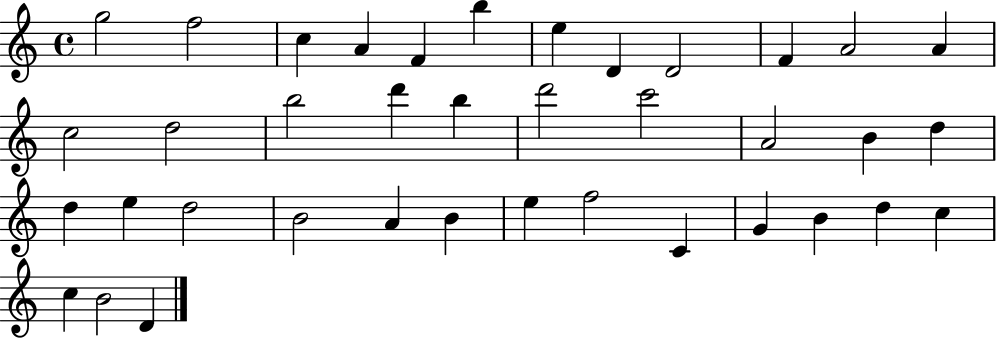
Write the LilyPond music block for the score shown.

{
  \clef treble
  \time 4/4
  \defaultTimeSignature
  \key c \major
  g''2 f''2 | c''4 a'4 f'4 b''4 | e''4 d'4 d'2 | f'4 a'2 a'4 | \break c''2 d''2 | b''2 d'''4 b''4 | d'''2 c'''2 | a'2 b'4 d''4 | \break d''4 e''4 d''2 | b'2 a'4 b'4 | e''4 f''2 c'4 | g'4 b'4 d''4 c''4 | \break c''4 b'2 d'4 | \bar "|."
}